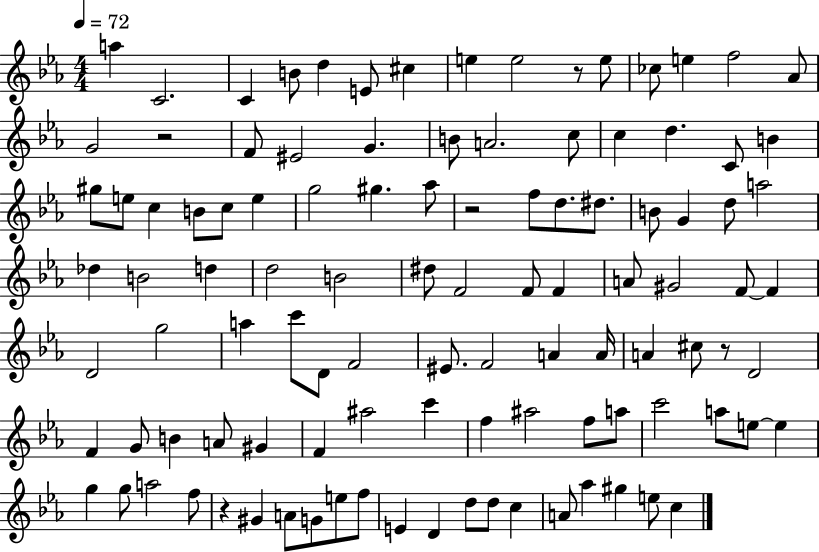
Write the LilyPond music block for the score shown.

{
  \clef treble
  \numericTimeSignature
  \time 4/4
  \key ees \major
  \tempo 4 = 72
  a''4 c'2. | c'4 b'8 d''4 e'8 cis''4 | e''4 e''2 r8 e''8 | ces''8 e''4 f''2 aes'8 | \break g'2 r2 | f'8 eis'2 g'4. | b'8 a'2. c''8 | c''4 d''4. c'8 b'4 | \break gis''8 e''8 c''4 b'8 c''8 e''4 | g''2 gis''4. aes''8 | r2 f''8 d''8. dis''8. | b'8 g'4 d''8 a''2 | \break des''4 b'2 d''4 | d''2 b'2 | dis''8 f'2 f'8 f'4 | a'8 gis'2 f'8~ f'4 | \break d'2 g''2 | a''4 c'''8 d'8 f'2 | eis'8. f'2 a'4 a'16 | a'4 cis''8 r8 d'2 | \break f'4 g'8 b'4 a'8 gis'4 | f'4 ais''2 c'''4 | f''4 ais''2 f''8 a''8 | c'''2 a''8 e''8~ e''4 | \break g''4 g''8 a''2 f''8 | r4 gis'4 a'8 g'8 e''8 f''8 | e'4 d'4 d''8 d''8 c''4 | a'8 aes''4 gis''4 e''8 c''4 | \break \bar "|."
}